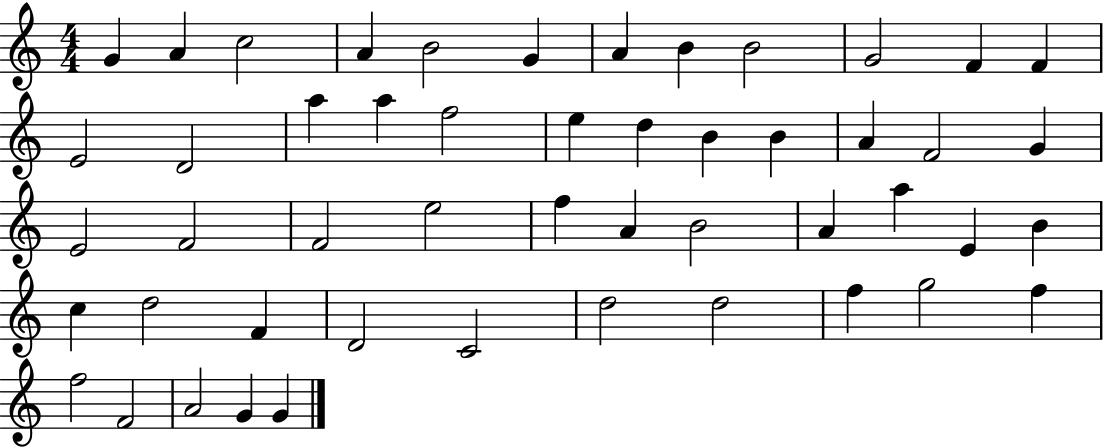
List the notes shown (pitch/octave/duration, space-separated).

G4/q A4/q C5/h A4/q B4/h G4/q A4/q B4/q B4/h G4/h F4/q F4/q E4/h D4/h A5/q A5/q F5/h E5/q D5/q B4/q B4/q A4/q F4/h G4/q E4/h F4/h F4/h E5/h F5/q A4/q B4/h A4/q A5/q E4/q B4/q C5/q D5/h F4/q D4/h C4/h D5/h D5/h F5/q G5/h F5/q F5/h F4/h A4/h G4/q G4/q